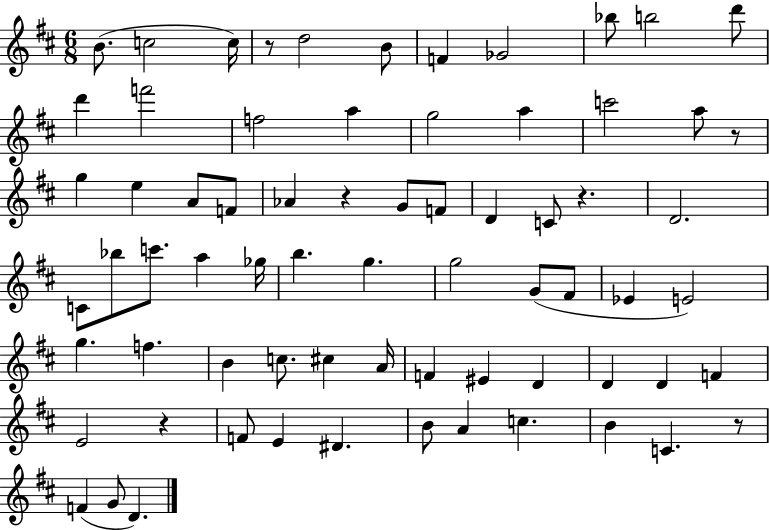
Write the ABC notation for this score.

X:1
T:
M:6/8
L:1/8
K:D
(B3/2 =c4 =c/2) | z d4 B | =F2 _G4 | _b =b4 d' |
d'2 =f'4 | =f4 a2 | g4 a2 | =c'4 a z |
g2 e2 A =F | _A2 z2 G =F | D2 =C z3 | D6 |
=C _b =c'3/2 a2 _g/2 | b3 g3 | g4 (G F | _E2 =E4) |
g3 =f3 | B2 =c3/2 ^c2 A/2 | =F2 ^E2 D2 | D2 D2 =F2 |
E4 z2 | =F E2 ^D3 | B A2 =c3 | B2 =C3 z |
(=F2 G D3) |]